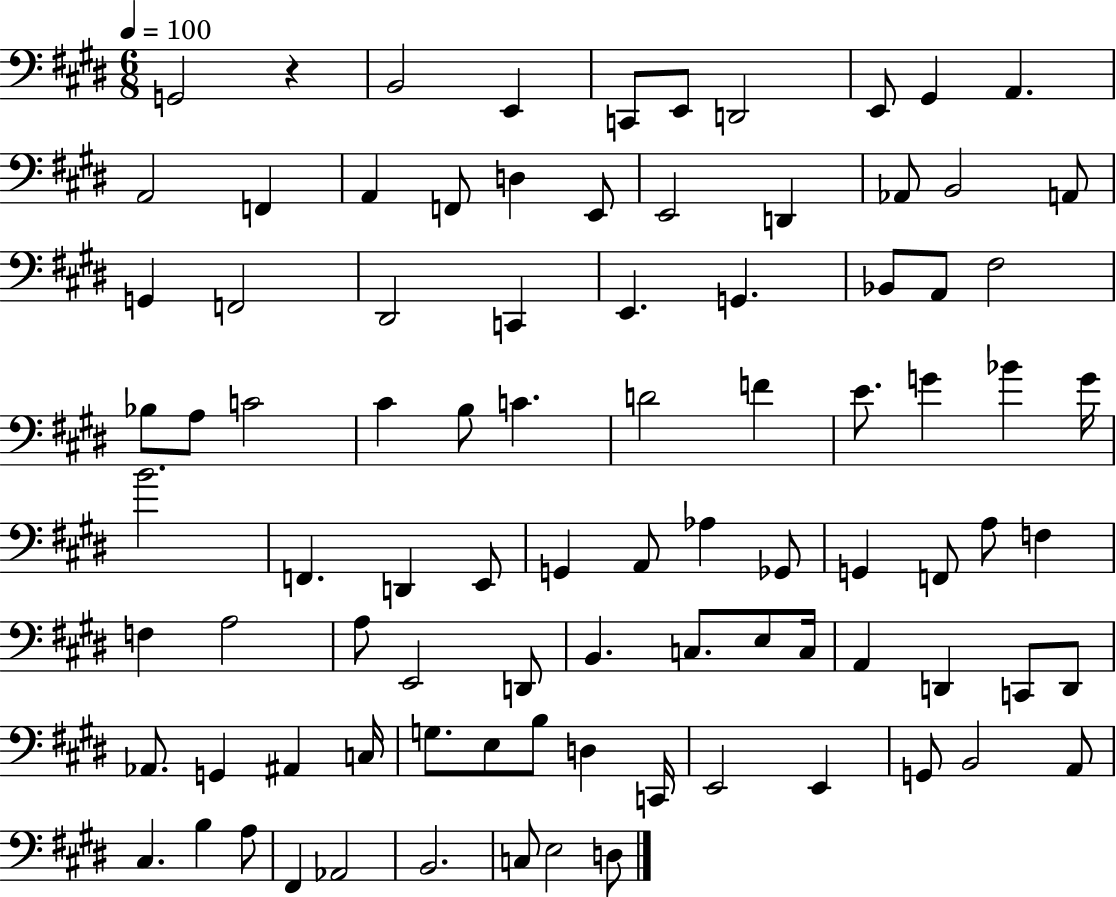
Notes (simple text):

G2/h R/q B2/h E2/q C2/e E2/e D2/h E2/e G#2/q A2/q. A2/h F2/q A2/q F2/e D3/q E2/e E2/h D2/q Ab2/e B2/h A2/e G2/q F2/h D#2/h C2/q E2/q. G2/q. Bb2/e A2/e F#3/h Bb3/e A3/e C4/h C#4/q B3/e C4/q. D4/h F4/q E4/e. G4/q Bb4/q G4/s B4/h. F2/q. D2/q E2/e G2/q A2/e Ab3/q Gb2/e G2/q F2/e A3/e F3/q F3/q A3/h A3/e E2/h D2/e B2/q. C3/e. E3/e C3/s A2/q D2/q C2/e D2/e Ab2/e. G2/q A#2/q C3/s G3/e. E3/e B3/e D3/q C2/s E2/h E2/q G2/e B2/h A2/e C#3/q. B3/q A3/e F#2/q Ab2/h B2/h. C3/e E3/h D3/e